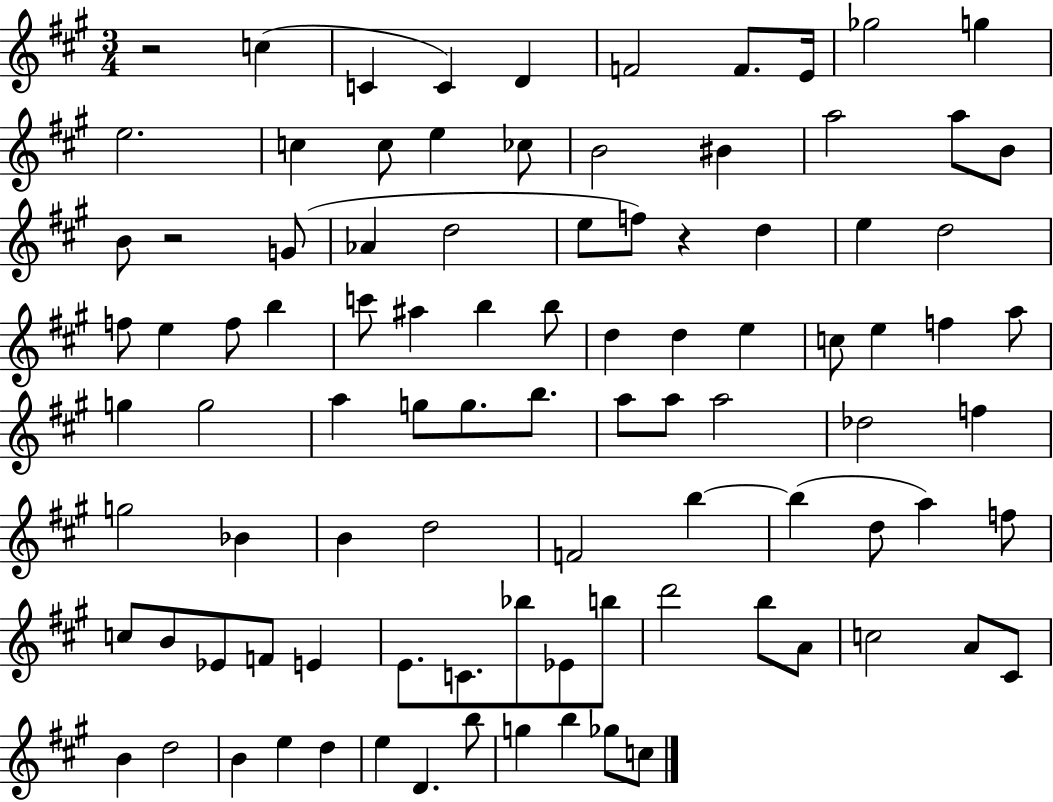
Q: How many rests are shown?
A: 3